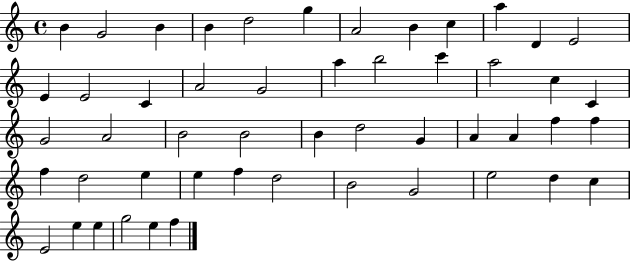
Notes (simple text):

B4/q G4/h B4/q B4/q D5/h G5/q A4/h B4/q C5/q A5/q D4/q E4/h E4/q E4/h C4/q A4/h G4/h A5/q B5/h C6/q A5/h C5/q C4/q G4/h A4/h B4/h B4/h B4/q D5/h G4/q A4/q A4/q F5/q F5/q F5/q D5/h E5/q E5/q F5/q D5/h B4/h G4/h E5/h D5/q C5/q E4/h E5/q E5/q G5/h E5/q F5/q